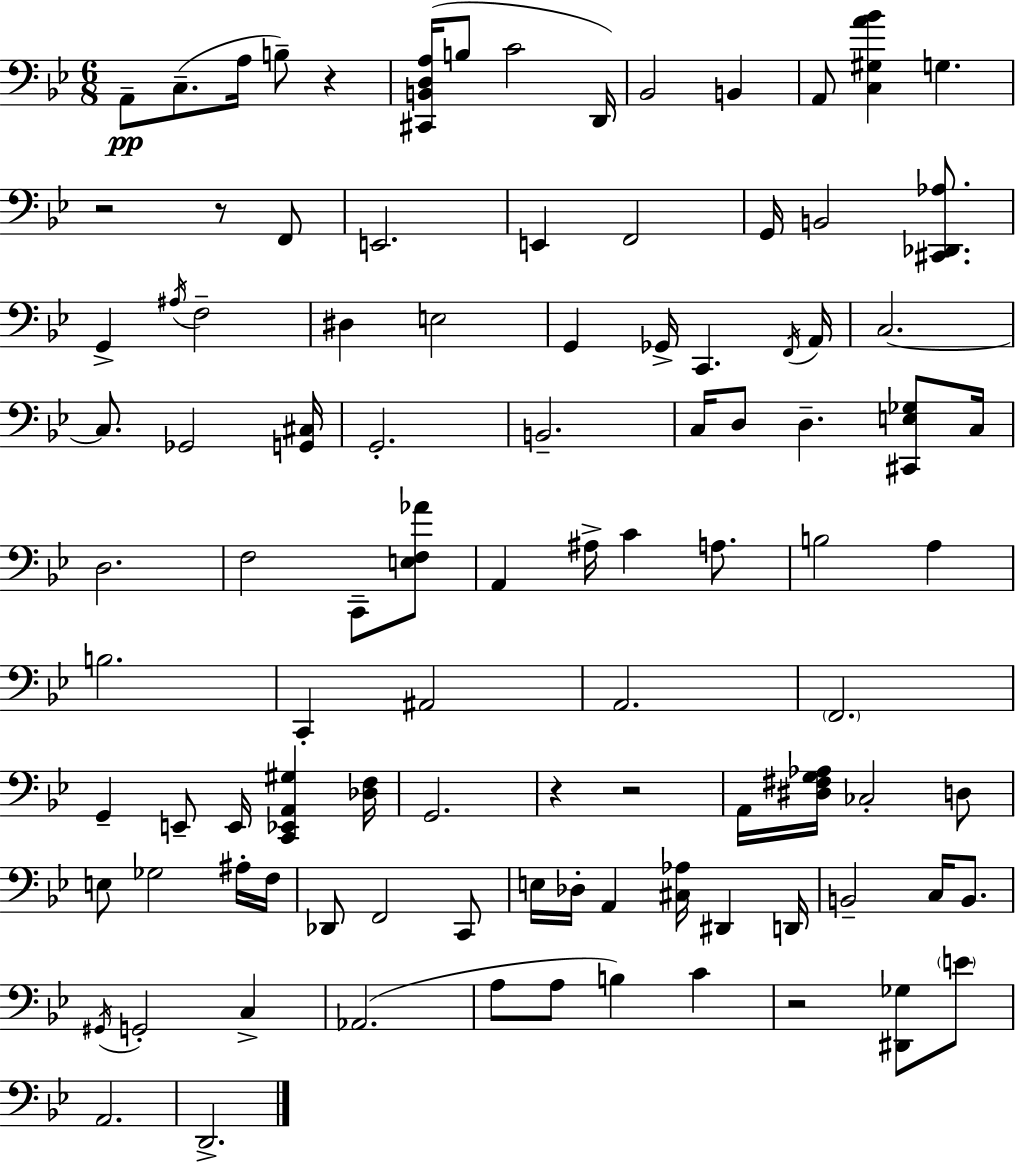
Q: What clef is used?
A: bass